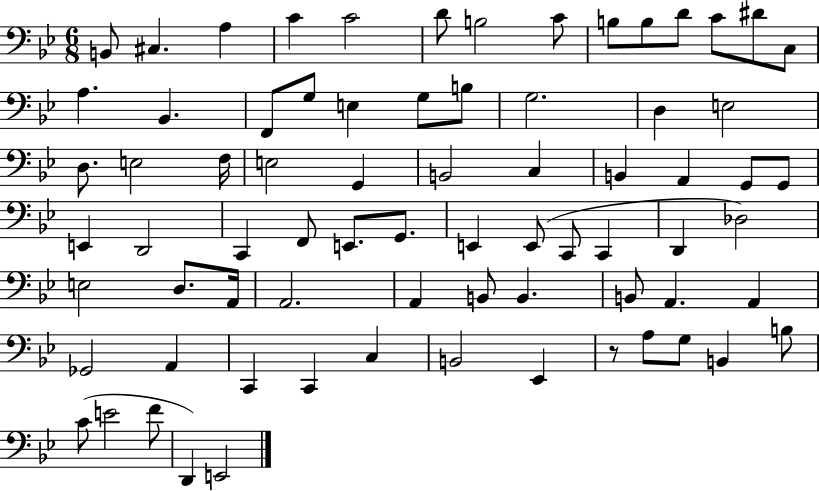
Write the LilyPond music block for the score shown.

{
  \clef bass
  \numericTimeSignature
  \time 6/8
  \key bes \major
  b,8 cis4. a4 | c'4 c'2 | d'8 b2 c'8 | b8 b8 d'8 c'8 dis'8 c8 | \break a4. bes,4. | f,8 g8 e4 g8 b8 | g2. | d4 e2 | \break d8. e2 f16 | e2 g,4 | b,2 c4 | b,4 a,4 g,8 g,8 | \break e,4 d,2 | c,4 f,8 e,8. g,8. | e,4 e,8( c,8 c,4 | d,4 des2) | \break e2 d8. a,16 | a,2. | a,4 b,8 b,4. | b,8 a,4. a,4 | \break ges,2 a,4 | c,4 c,4 c4 | b,2 ees,4 | r8 a8 g8 b,4 b8 | \break c'8( e'2 f'8 | d,4) e,2 | \bar "|."
}